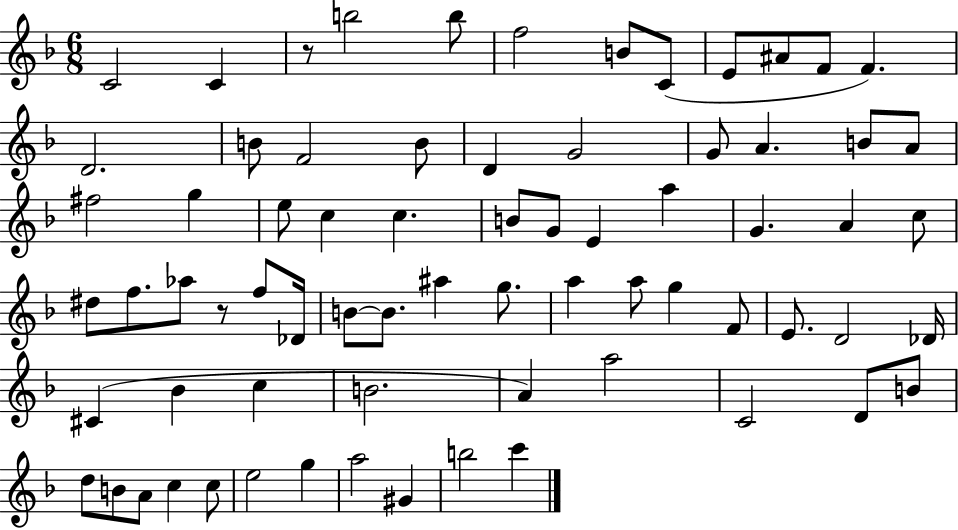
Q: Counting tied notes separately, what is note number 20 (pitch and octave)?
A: B4